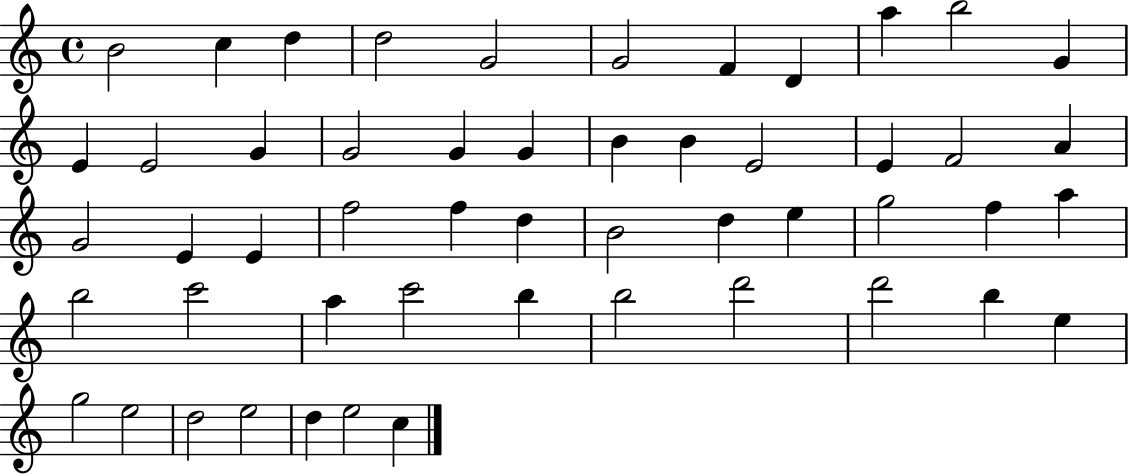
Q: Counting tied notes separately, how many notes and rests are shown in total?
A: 52